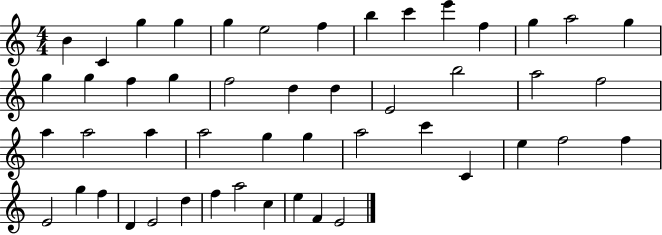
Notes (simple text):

B4/q C4/q G5/q G5/q G5/q E5/h F5/q B5/q C6/q E6/q F5/q G5/q A5/h G5/q G5/q G5/q F5/q G5/q F5/h D5/q D5/q E4/h B5/h A5/h F5/h A5/q A5/h A5/q A5/h G5/q G5/q A5/h C6/q C4/q E5/q F5/h F5/q E4/h G5/q F5/q D4/q E4/h D5/q F5/q A5/h C5/q E5/q F4/q E4/h